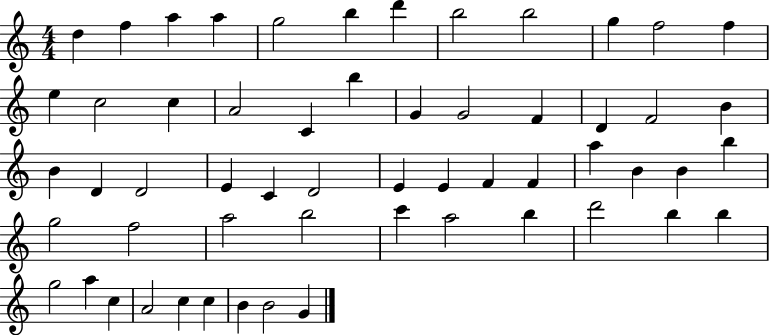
D5/q F5/q A5/q A5/q G5/h B5/q D6/q B5/h B5/h G5/q F5/h F5/q E5/q C5/h C5/q A4/h C4/q B5/q G4/q G4/h F4/q D4/q F4/h B4/q B4/q D4/q D4/h E4/q C4/q D4/h E4/q E4/q F4/q F4/q A5/q B4/q B4/q B5/q G5/h F5/h A5/h B5/h C6/q A5/h B5/q D6/h B5/q B5/q G5/h A5/q C5/q A4/h C5/q C5/q B4/q B4/h G4/q